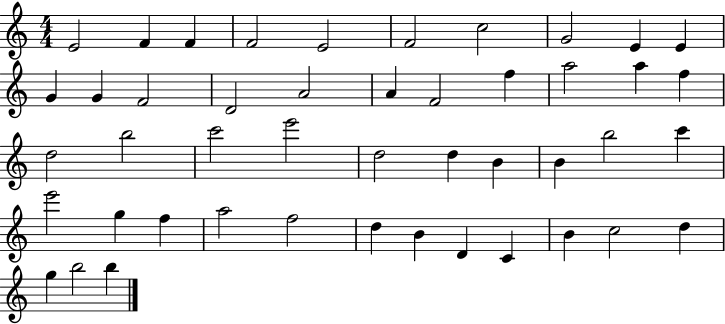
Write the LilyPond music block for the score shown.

{
  \clef treble
  \numericTimeSignature
  \time 4/4
  \key c \major
  e'2 f'4 f'4 | f'2 e'2 | f'2 c''2 | g'2 e'4 e'4 | \break g'4 g'4 f'2 | d'2 a'2 | a'4 f'2 f''4 | a''2 a''4 f''4 | \break d''2 b''2 | c'''2 e'''2 | d''2 d''4 b'4 | b'4 b''2 c'''4 | \break e'''2 g''4 f''4 | a''2 f''2 | d''4 b'4 d'4 c'4 | b'4 c''2 d''4 | \break g''4 b''2 b''4 | \bar "|."
}